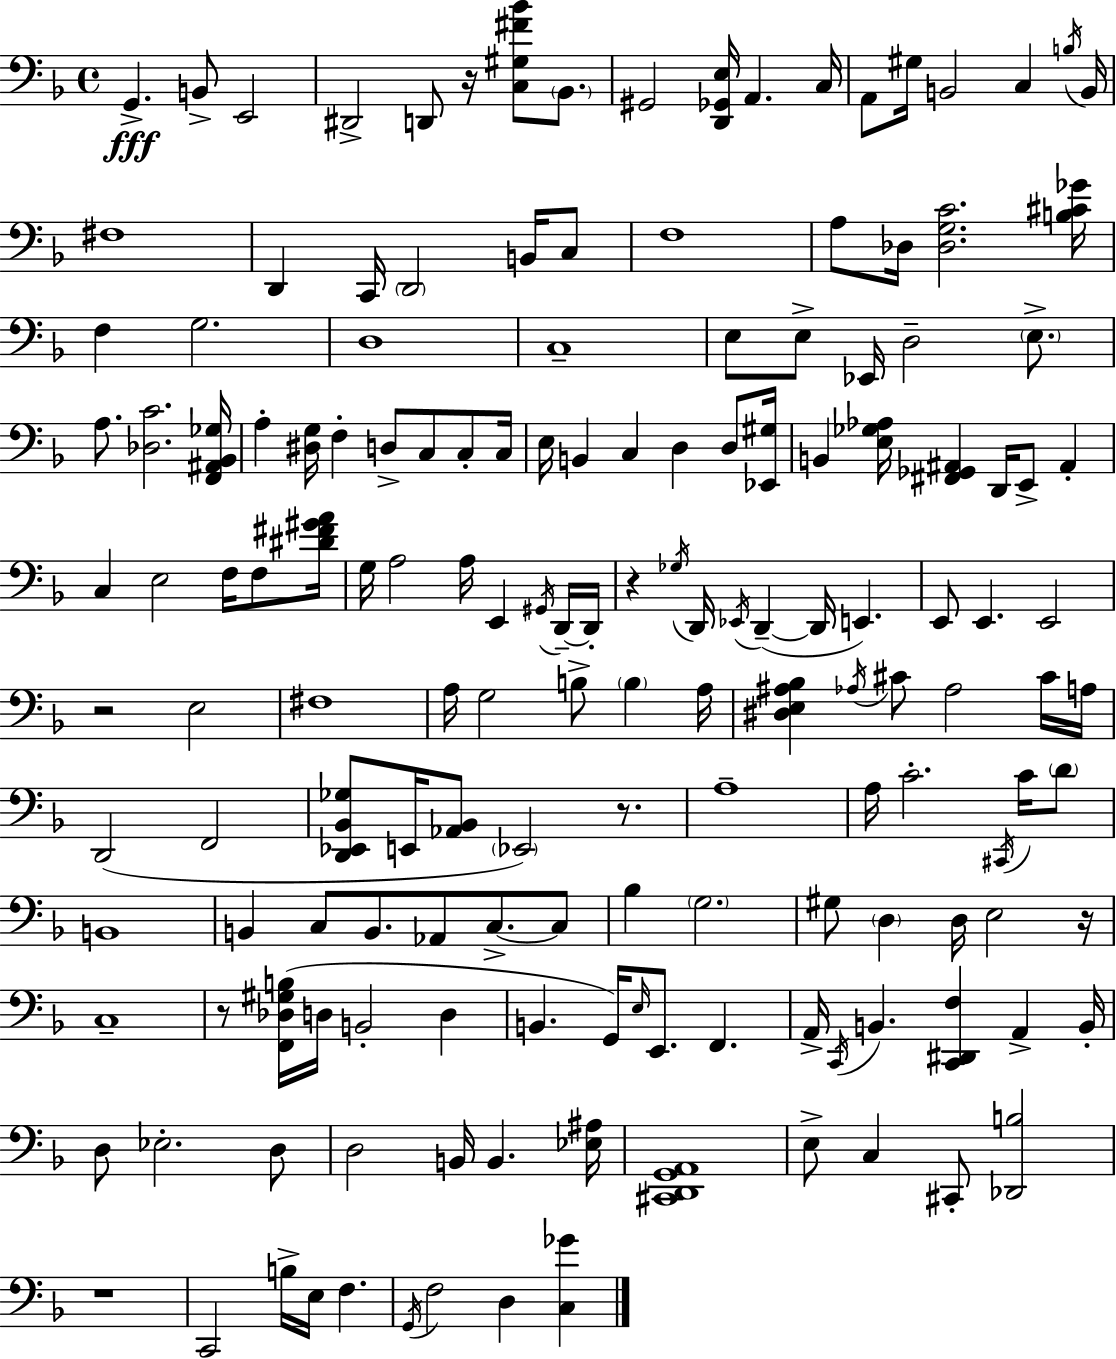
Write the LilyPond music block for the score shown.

{
  \clef bass
  \time 4/4
  \defaultTimeSignature
  \key f \major
  g,4.->\fff b,8-> e,2 | dis,2-> d,8 r16 <c gis fis' bes'>8 \parenthesize bes,8. | gis,2 <d, ges, e>16 a,4. c16 | a,8 gis16 b,2 c4 \acciaccatura { b16 } b,16 | \break fis1 | d,4 c,16 \parenthesize d,2 b,16 c8 | f1 | a8 des16 <des g c'>2. <b cis' ges'>16 | \break f4 g2. | d1 | c1-- | e8 e8-> ees,16 d2-- \parenthesize e8.-> | \break a8. <des c'>2. <f, ais, bes, ges>16 | a4-. <dis g>16 f4-. d8-> c8 c8-. c16 | e16 b,4 c4 d4 d8 <ees, gis>16 | b,4 <e ges aes>16 <fis, ges, ais,>4 d,16 e,8-> ais,4-. | \break c4 e2 f16 f8 <dis' fis' gis' a'>16 | g16 a2 a16 e,4 \acciaccatura { gis,16 } d,16--~ d,16-. | r4 \acciaccatura { ges16 } d,16 \acciaccatura { ees,16 } d,4--~( d,16 e,4.) | e,8 e,4. e,2 | \break r2 e2 | fis1 | a16 g2 b8-> \parenthesize b4 a16 | <dis e ais bes>4 \acciaccatura { aes16 } cis'8 aes2 cis'16 a16 | \break d,2( f,2 | <d, ees, bes, ges>8 e,16 <aes, bes,>8 \parenthesize ees,2) r8. | a1-- | a16 c'2.-. \acciaccatura { cis,16 } c'16 \parenthesize d'8 | \break b,1 | b,4 c8 b,8. aes,8 c8.->~ c8 | bes4 \parenthesize g2. | gis8 \parenthesize d4 d16 e2 r16 | \break c1-- | r8 <f, des gis b>16( d16 b,2-. d4 | b,4. g,16) \grace { e16 } e,8. f,4. | a,16-> \acciaccatura { c,16 } b,4. <c, dis, f>4 a,4-> b,16-. | \break d8 ees2.-. d8 | d2 b,16 b,4. <ees ais>16 | <cis, d, g, a,>1 | e8-> c4 cis,8-. <des, b>2 | \break r1 | c,2 b16-> e16 f4. | \acciaccatura { g,16 } f2 d4 <c ges'>4 | \bar "|."
}